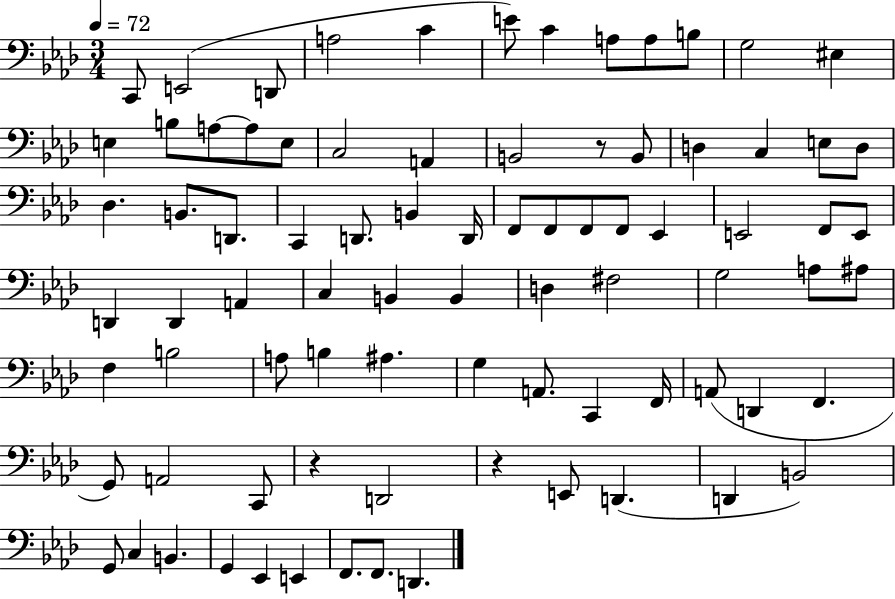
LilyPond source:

{
  \clef bass
  \numericTimeSignature
  \time 3/4
  \key aes \major
  \tempo 4 = 72
  c,8 e,2( d,8 | a2 c'4 | e'8) c'4 a8 a8 b8 | g2 eis4 | \break e4 b8 a8~ a8 e8 | c2 a,4 | b,2 r8 b,8 | d4 c4 e8 d8 | \break des4. b,8. d,8. | c,4 d,8. b,4 d,16 | f,8 f,8 f,8 f,8 ees,4 | e,2 f,8 e,8 | \break d,4 d,4 a,4 | c4 b,4 b,4 | d4 fis2 | g2 a8 ais8 | \break f4 b2 | a8 b4 ais4. | g4 a,8. c,4 f,16 | a,8( d,4 f,4. | \break g,8) a,2 c,8 | r4 d,2 | r4 e,8 d,4.( | d,4 b,2) | \break g,8 c4 b,4. | g,4 ees,4 e,4 | f,8. f,8. d,4. | \bar "|."
}